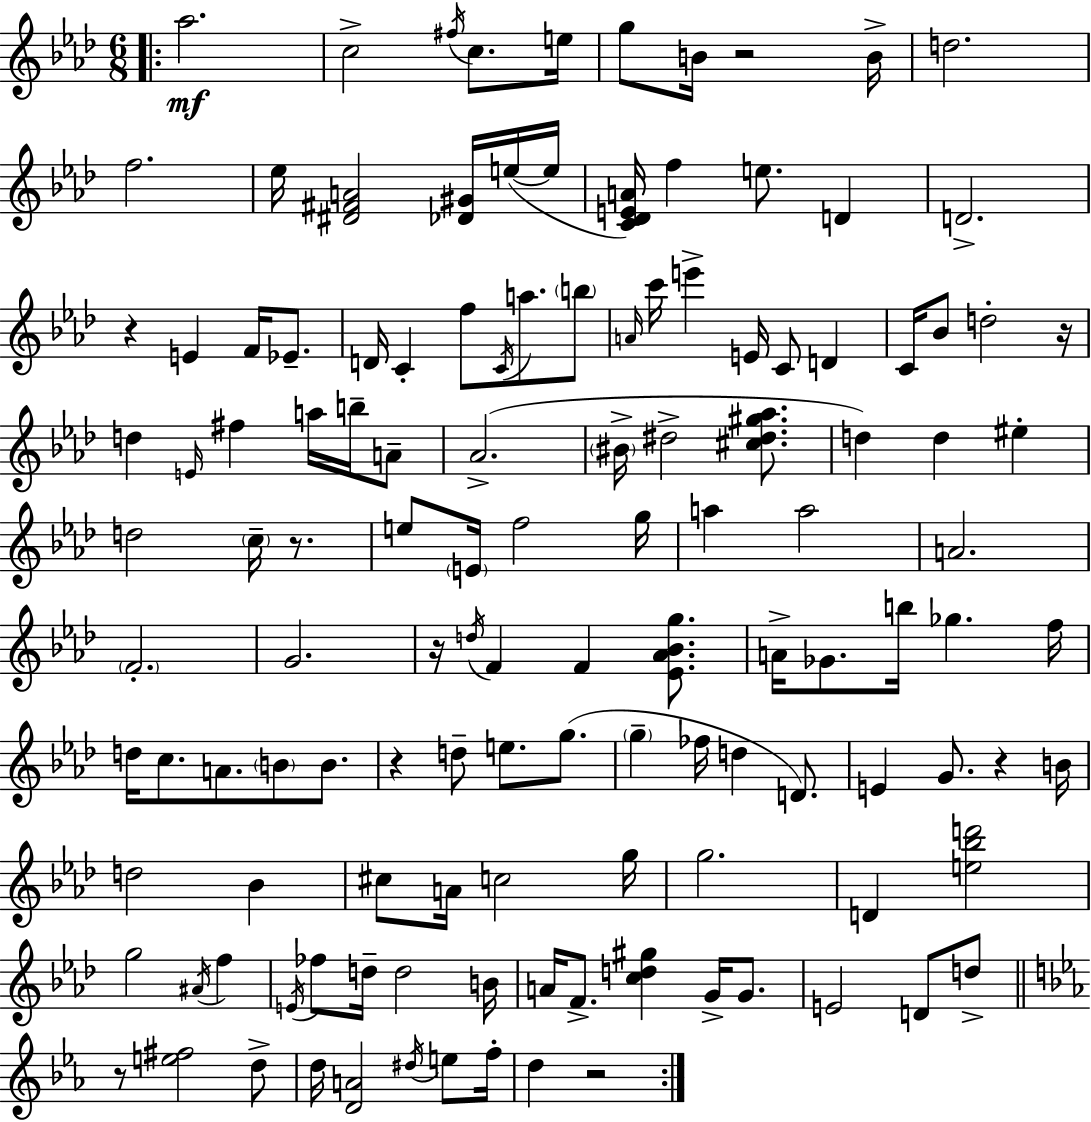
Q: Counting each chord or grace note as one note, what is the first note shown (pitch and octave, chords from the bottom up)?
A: Ab5